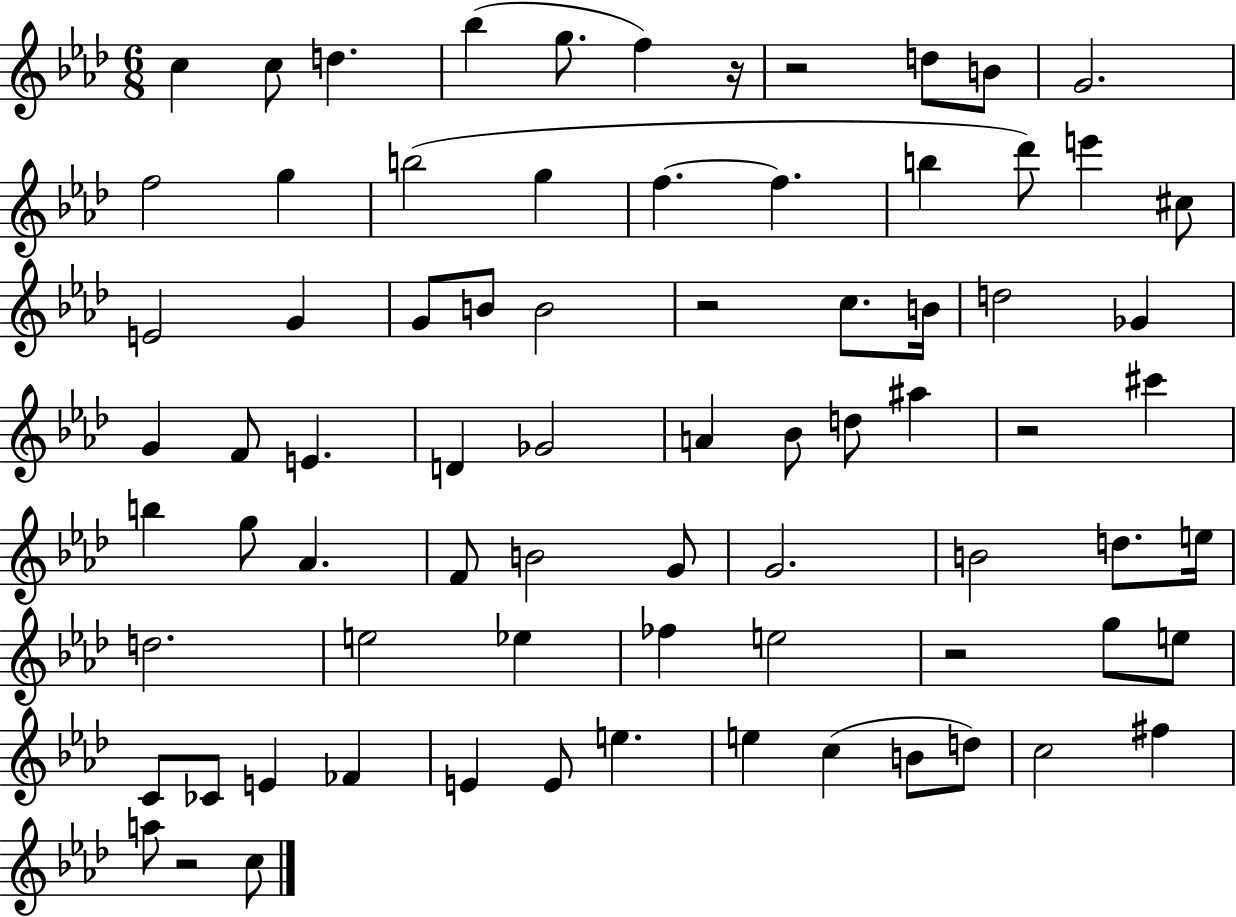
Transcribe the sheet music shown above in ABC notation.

X:1
T:
M:6/8
L:1/8
K:Ab
c2 c =d3 | (b2 g3/2 f2) z/2 | z4 =d =B | G6 |
f4 g2 | (=b4 g2 | f3- f3 | =b2 d') =e'2 ^c |
=E4 G2 | G =B =B4 | z4 c3/2 =B/2 | =d4 _G2 |
G2 F =E3 | =D2 _G4 | =A2 B =d ^a2 | z4 ^c'2 |
=b2 g A3 | F =B4 G | G6 | =B4 =d3/2 =e/2 |
=d6 | =e4 _e2 | _f2 =e4 | z4 g =e |
C _C =E2 _F2 | =E2 =E =e3 | =e2 (c2 =B =d) | c4 ^f2 |
=a z4 c |]